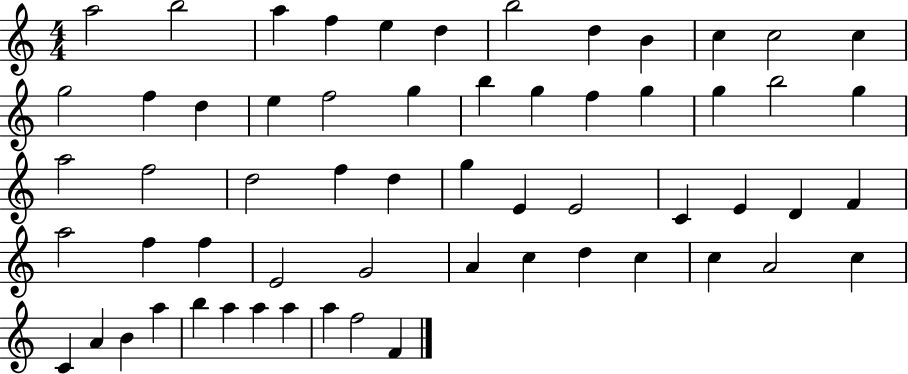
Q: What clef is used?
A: treble